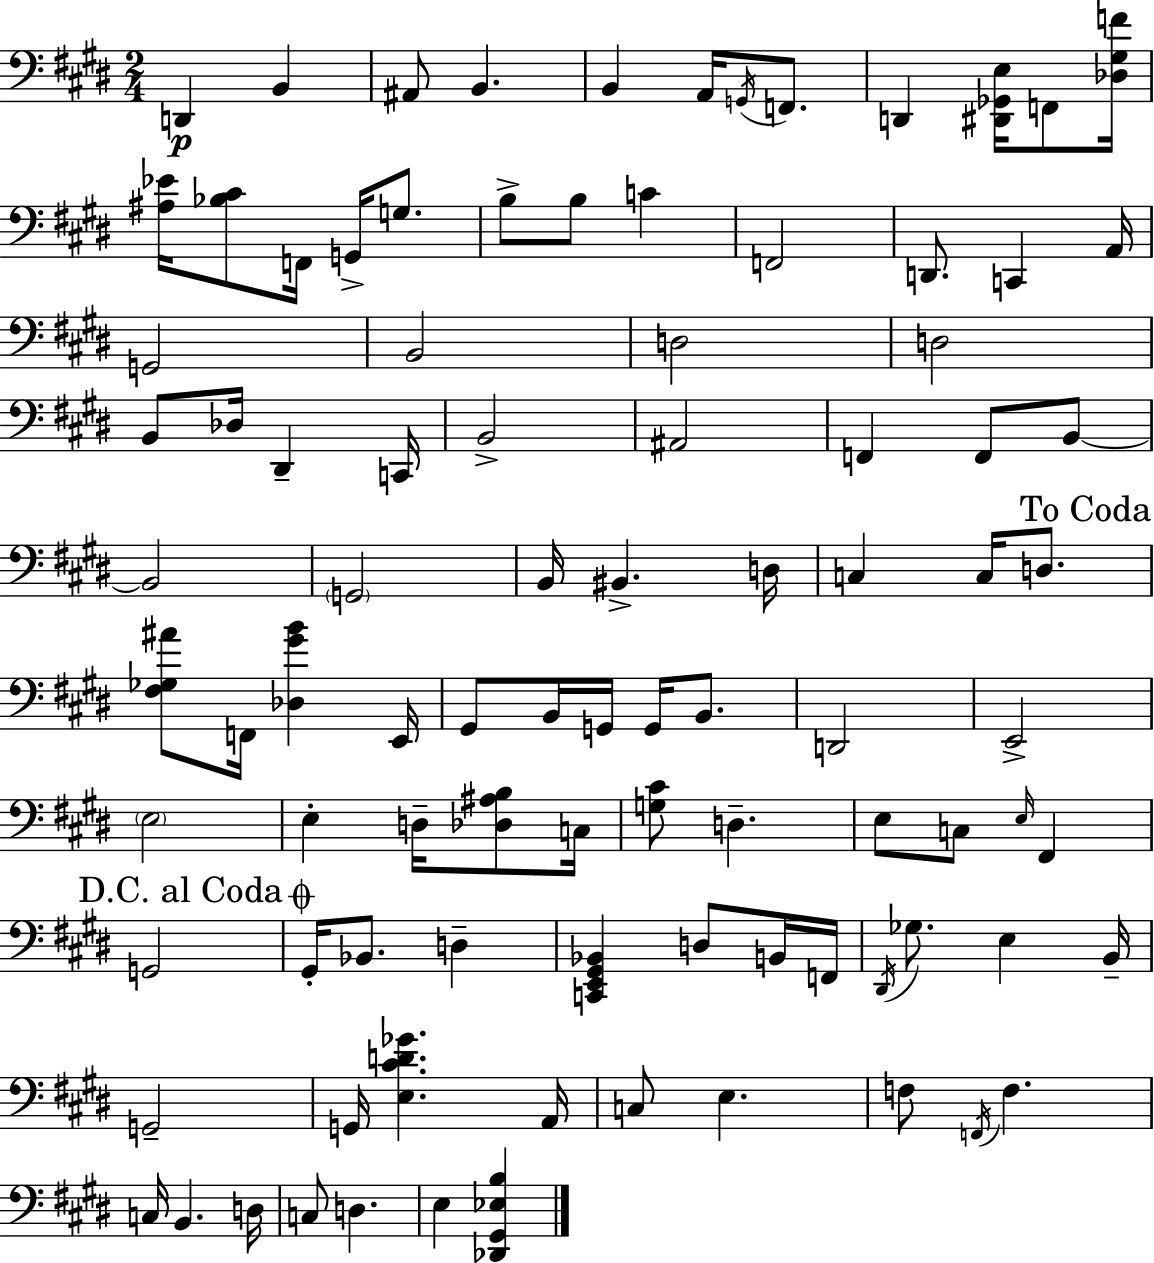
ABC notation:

X:1
T:
M:2/4
L:1/8
K:E clef=bass
!p!=D,,2 B,,2 | ^A,, B,,3 | B,,2 A,,/2 {/=G,,/2} =F,,3/2 | =D,,2 [^D,,_G,,E,]/2 =F,, [_D,^G,=F]/2 |
[^A,_E]/2 [_B,C] =F,,/2 !accent!=G,,/2 =G,3/2 | !accent!B, B, =C2 | =F,,4 | =D,,3/2 =C,,2 A,,/2 |
=G,,4 | B,,4 | =D,4 | =D,4 |
B,, _D,/2 !tenuto!^D,,2 =C,,/2 | !accent!B,,4 | ^A,,4 | =F,,2 =F,, B,,- |
B,,4 | =G,,4 | B,,/2 !accent!^B,,3 =D,/2 | =C,2 =C,/2 =D,3/2 "^To Coda"|
[F,_G,^A] =F,,/2 [_D,^GB]2 E,,/2 | G,, B,,/2 =G,,/2 =G,,/2 B,,3/2 | =D,,4 | !accent!E,,4 |
E,4 | .E,2 !tenuto!=D,/2 [_D,^A,B,] =C,/2 | [=G,C] !tenuto!=D,3 | E, =C, {E,/2} F,,2 |
=G,,4 "^D.C. al Coda"| !coda!.G,,/2 _B,,3/2 !tenuto!=D,2 | [=C,,E,,G,,_B,,]2 =D, =B,,/2 =F,,/2 | {/D,,/2} _G,3/2 E,2 !tenuto!B,,/2 |
!tenuto!=G,,4 | =G,,/2 [E,C=D_G]3 A,,/2 | =C, E,3 | =F, {/=F,,/2} =F,3 |
=C,/2 B,,3 =D,/2 | =C, =D,3 | E,2 [_D,,G,,_E,B,]2 |]